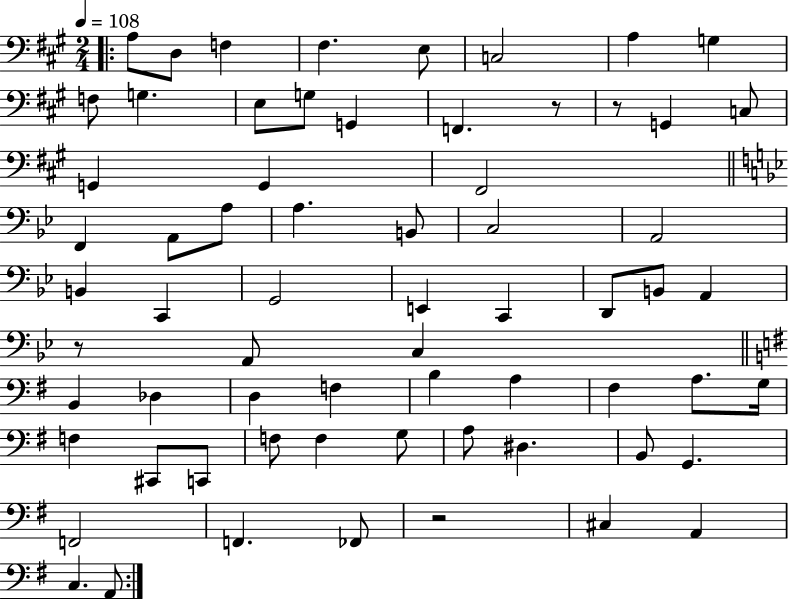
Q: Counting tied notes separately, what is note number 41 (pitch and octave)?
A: B3